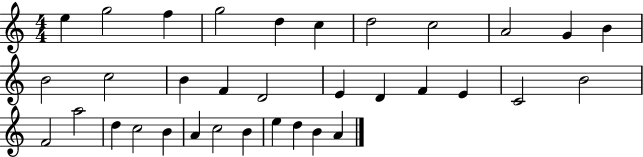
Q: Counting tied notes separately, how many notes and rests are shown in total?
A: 34